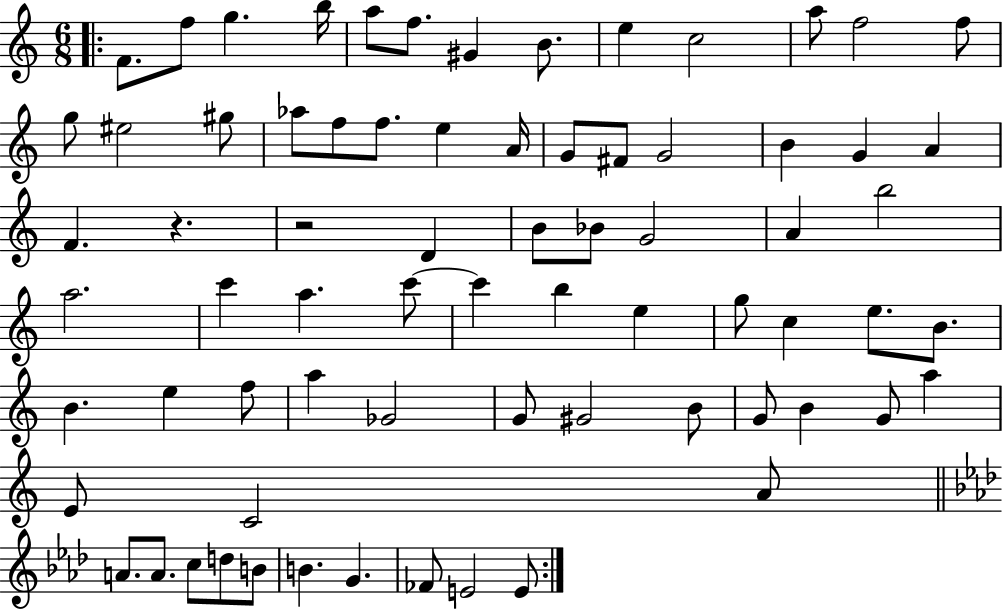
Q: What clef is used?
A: treble